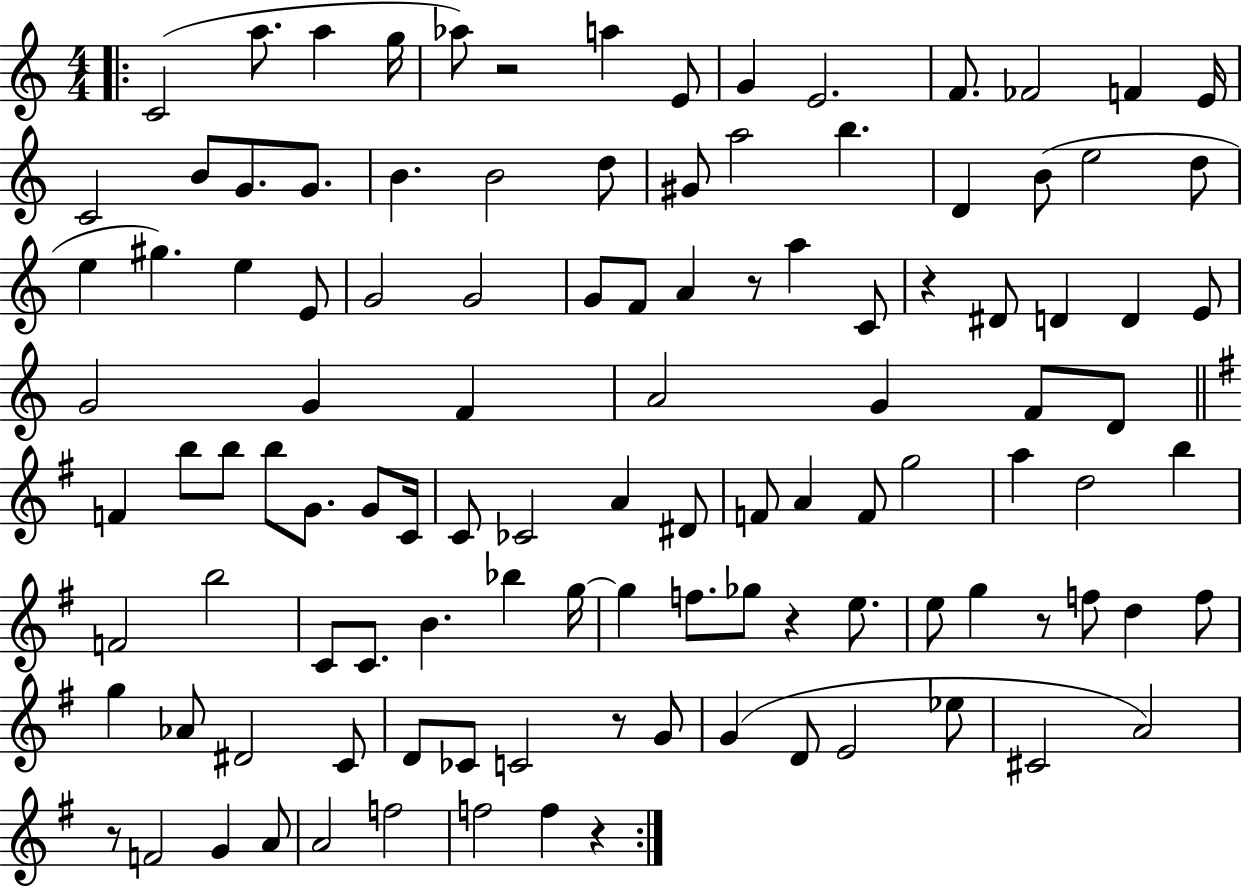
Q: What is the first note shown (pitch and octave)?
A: C4